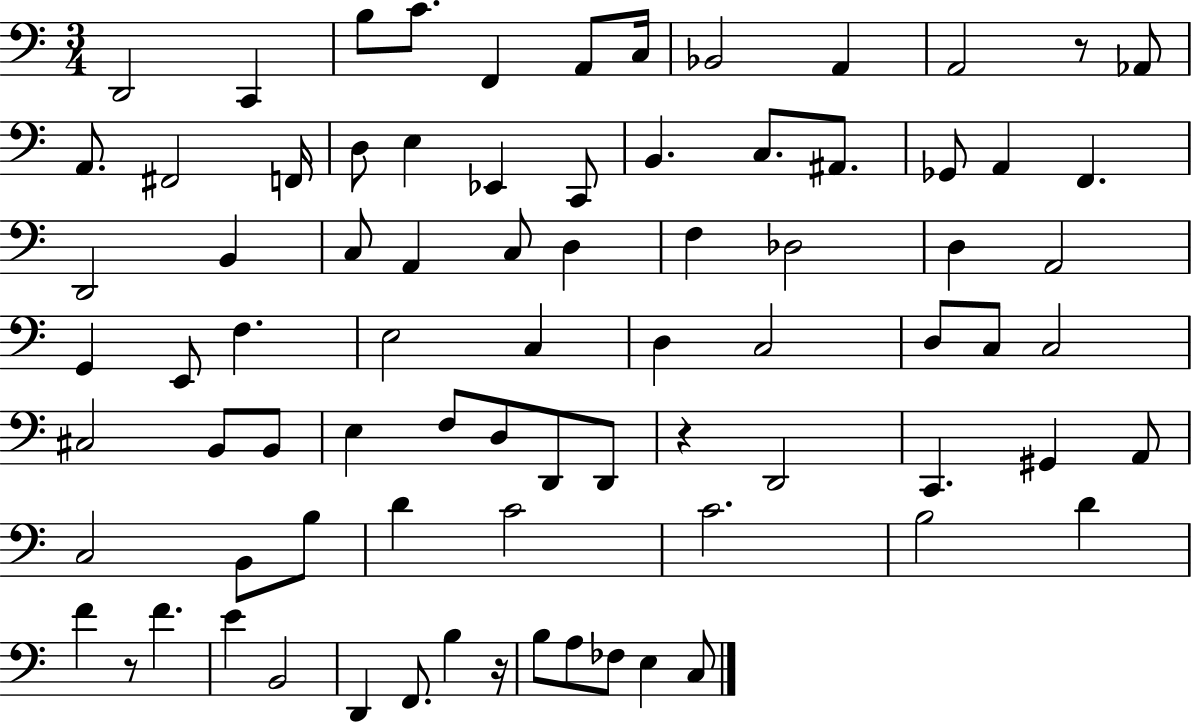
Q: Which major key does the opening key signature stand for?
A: C major